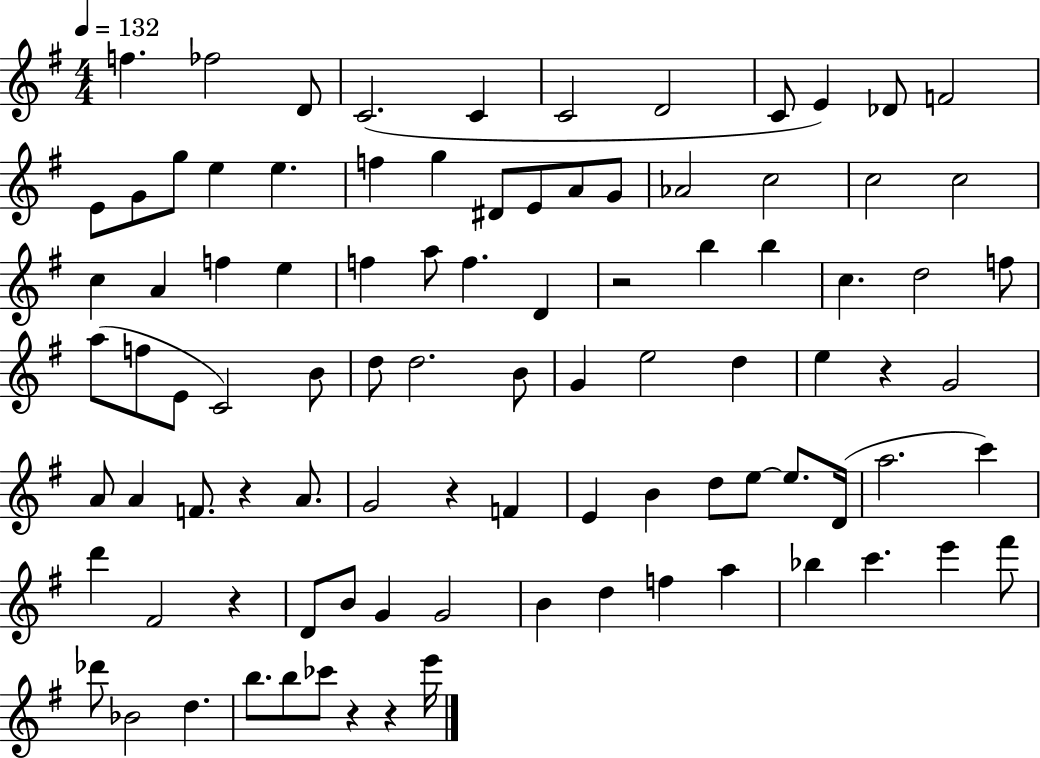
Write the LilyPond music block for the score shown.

{
  \clef treble
  \numericTimeSignature
  \time 4/4
  \key g \major
  \tempo 4 = 132
  f''4. fes''2 d'8 | c'2.( c'4 | c'2 d'2 | c'8 e'4) des'8 f'2 | \break e'8 g'8 g''8 e''4 e''4. | f''4 g''4 dis'8 e'8 a'8 g'8 | aes'2 c''2 | c''2 c''2 | \break c''4 a'4 f''4 e''4 | f''4 a''8 f''4. d'4 | r2 b''4 b''4 | c''4. d''2 f''8 | \break a''8( f''8 e'8 c'2) b'8 | d''8 d''2. b'8 | g'4 e''2 d''4 | e''4 r4 g'2 | \break a'8 a'4 f'8. r4 a'8. | g'2 r4 f'4 | e'4 b'4 d''8 e''8~ e''8. d'16( | a''2. c'''4) | \break d'''4 fis'2 r4 | d'8 b'8 g'4 g'2 | b'4 d''4 f''4 a''4 | bes''4 c'''4. e'''4 fis'''8 | \break des'''8 bes'2 d''4. | b''8. b''8 ces'''8 r4 r4 e'''16 | \bar "|."
}